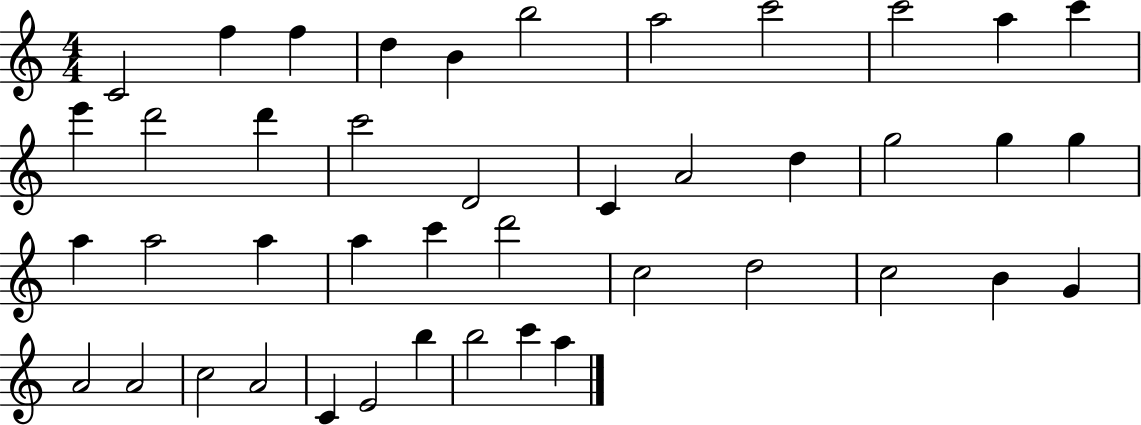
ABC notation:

X:1
T:
M:4/4
L:1/8
K:C
C4 f2 f2 | d2 B2 b4 | a4 c'4 | c'4 a2 c'2 |
e'2 d'4 d'2 | c'4 D4 | C2 A4 d2 | g4 g2 g2 |
a2 a4 a2 | a2 c'2 d'4 | c4 d4 | c4 B2 G2 |
A4 A4 | c4 A4 | C2 E4 b2 | b4 c'2 a2 |]